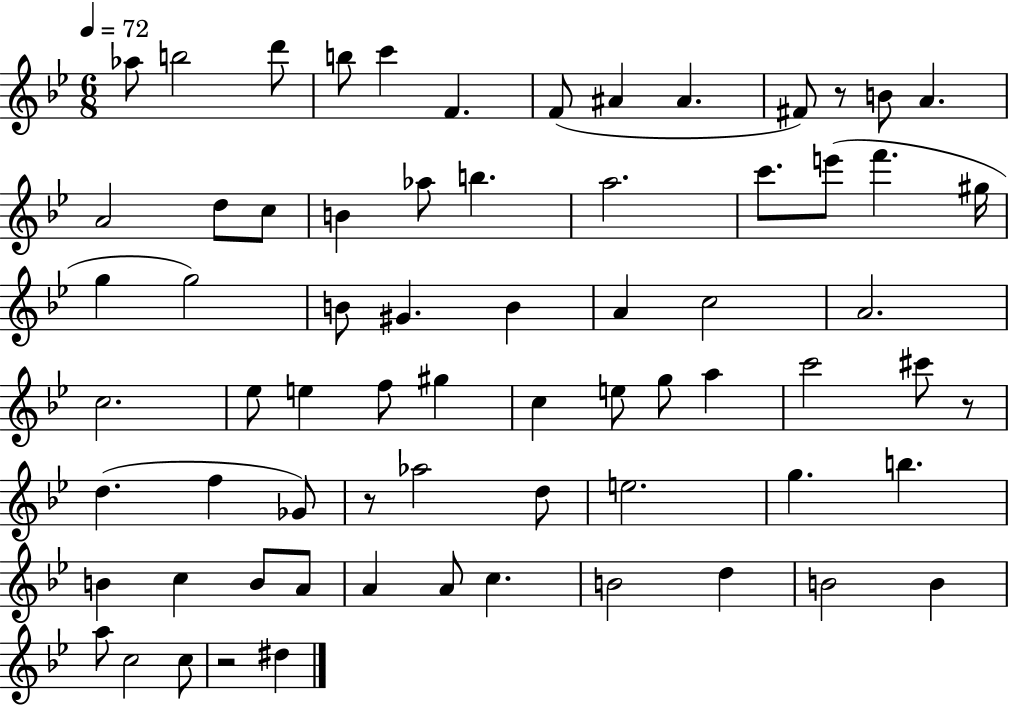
X:1
T:
M:6/8
L:1/8
Q:1/4=72
K:Bb
_a =b4 d' | =b c'2 F3 | (F ^A2 ^A3 | ^F) z =B A3 |
A4 d c | =B2 _a =b3 | a6 | c'3/2 (=e' f'3 ^g/2 |
g2 g4) | =B ^G3 =B2 | A2 c4 | A6 |
c6 | e =e2 f ^g2 | c2 =e g a2 | c'4 ^c' z |
(d3 f2 _G) | z _a4 d | =e6 | g3 =b3 |
=B2 c2 =B A | A2 A c3 | =B4 d2 | =B4 =B2 |
a c4 c | z4 ^d2 |]